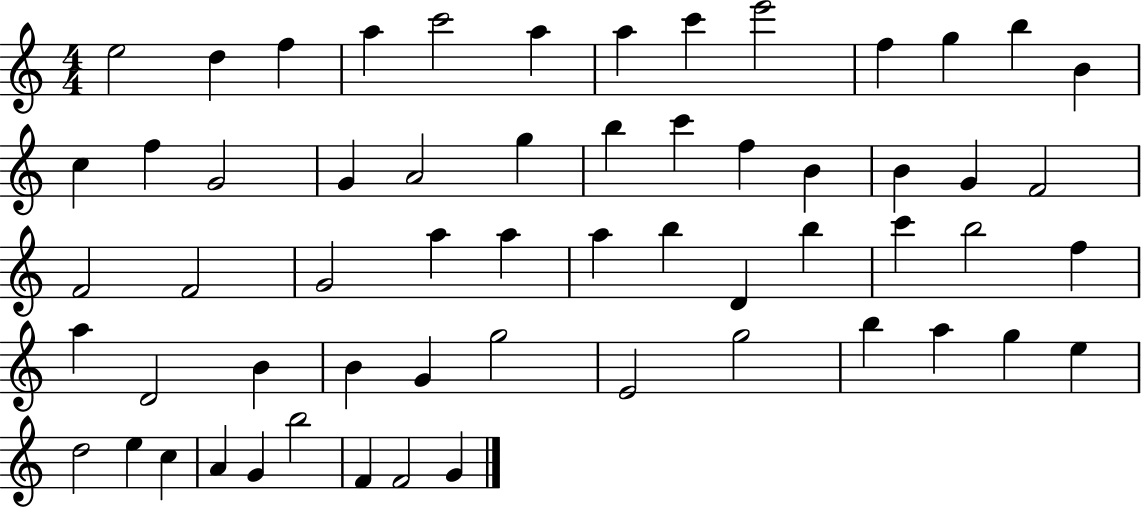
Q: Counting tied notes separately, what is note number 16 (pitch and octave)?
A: G4